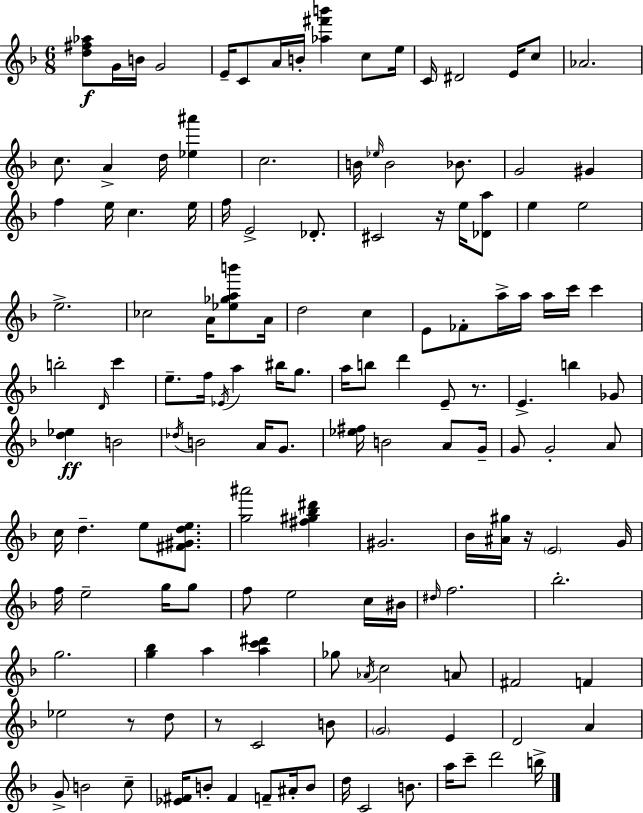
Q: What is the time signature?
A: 6/8